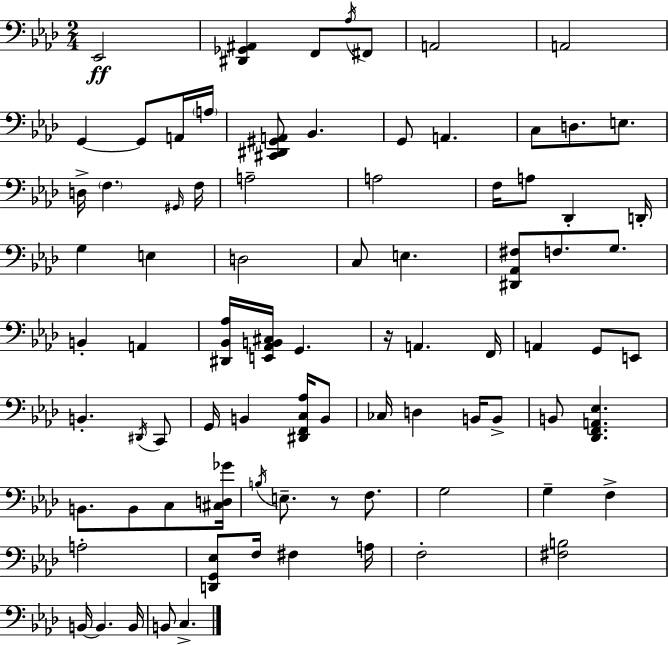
{
  \clef bass
  \numericTimeSignature
  \time 2/4
  \key aes \major
  ees,2\ff | <dis, ges, ais,>4 f,8 \acciaccatura { aes16 } fis,8 | a,2 | a,2 | \break g,4~ g,8 a,16 \parenthesize a16 | <cis, dis, gis, a,>8 bes,4. | g,8 a,4. | c8 d8. e8. | \break d16-> \parenthesize f4. \grace { gis,16 } f16 | a2-- | a2 | f16 a8 des,4-. d,16-. | \break g4 e4 | d2 | c8 e4. | <dis, aes, fis>8 f8. g8. | \break b,4-. a,4 | <dis, bes, aes>16 <e, aes, b, cis>16 g,4. | r16 a,4. f,16 | a,4 g,8 e,8 | \break b,4.-. \acciaccatura { dis,16 } c,8 | g,16 b,4 <dis, f, c aes>16 b,8 | ces16 d4 b,16 b,8-> | b,8 <des, f, a, ees>4. | \break b,8. b,8 c8 <cis d ges'>16 | \acciaccatura { b16 } e8.-- r8 f8. | g2 | g4-- f4-> | \break a2-. | <d, g, ees>8 f16 fis4 a16 | f2-. | <fis b>2 | \break b,16~ b,4. b,16 | b,8 c4.-> | \bar "|."
}